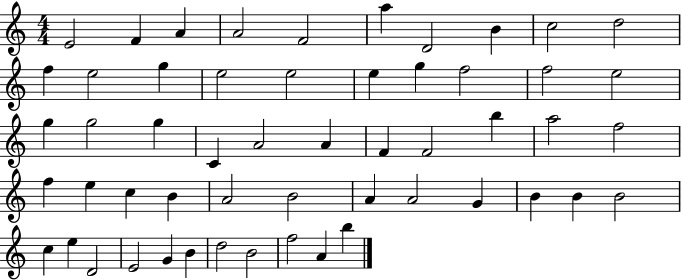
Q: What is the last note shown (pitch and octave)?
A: B5